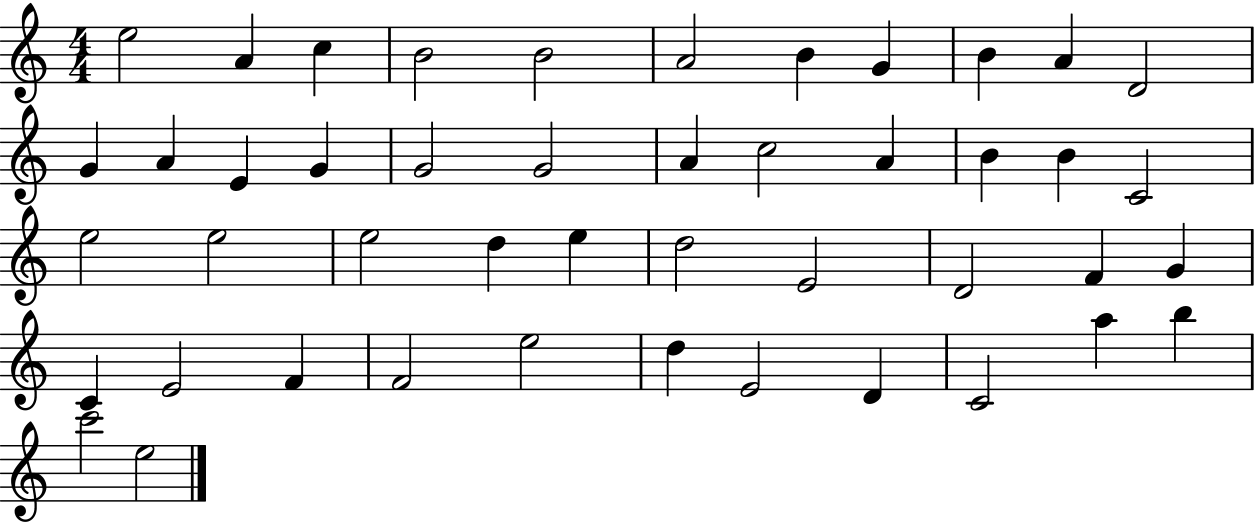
E5/h A4/q C5/q B4/h B4/h A4/h B4/q G4/q B4/q A4/q D4/h G4/q A4/q E4/q G4/q G4/h G4/h A4/q C5/h A4/q B4/q B4/q C4/h E5/h E5/h E5/h D5/q E5/q D5/h E4/h D4/h F4/q G4/q C4/q E4/h F4/q F4/h E5/h D5/q E4/h D4/q C4/h A5/q B5/q C6/h E5/h